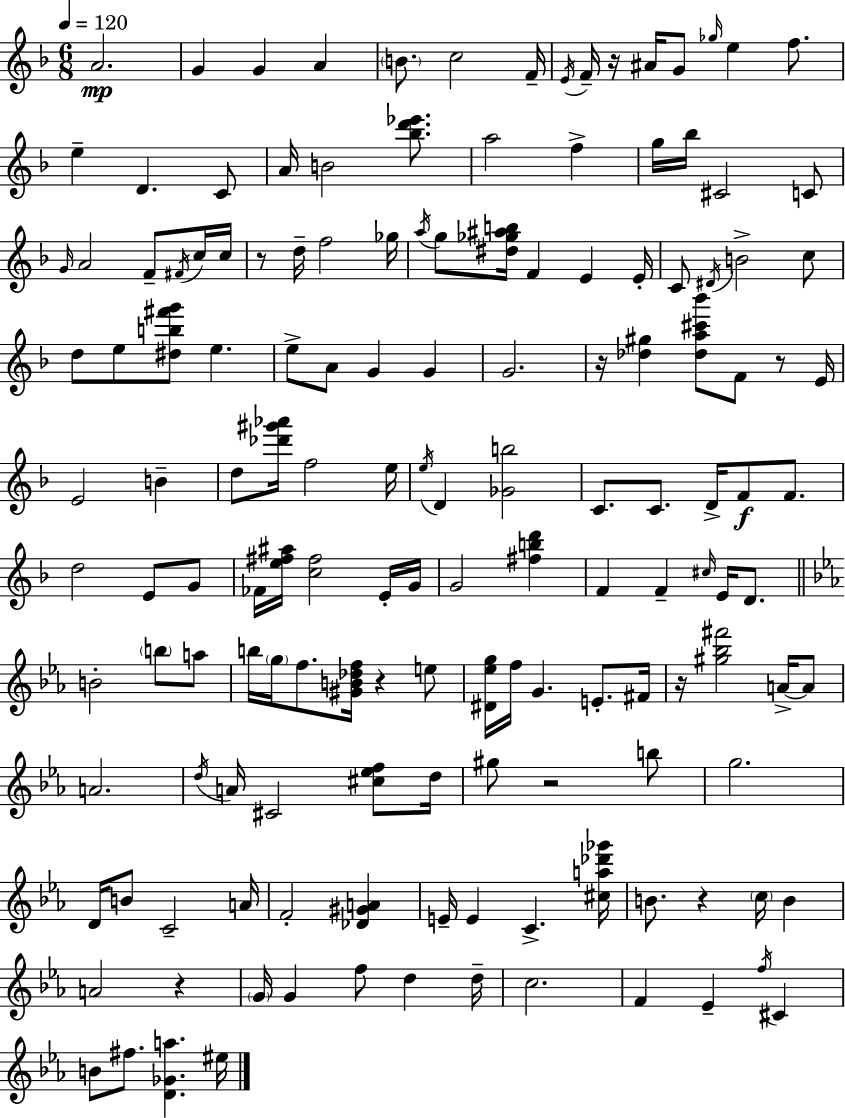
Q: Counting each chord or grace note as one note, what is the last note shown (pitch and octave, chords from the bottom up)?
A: E#5